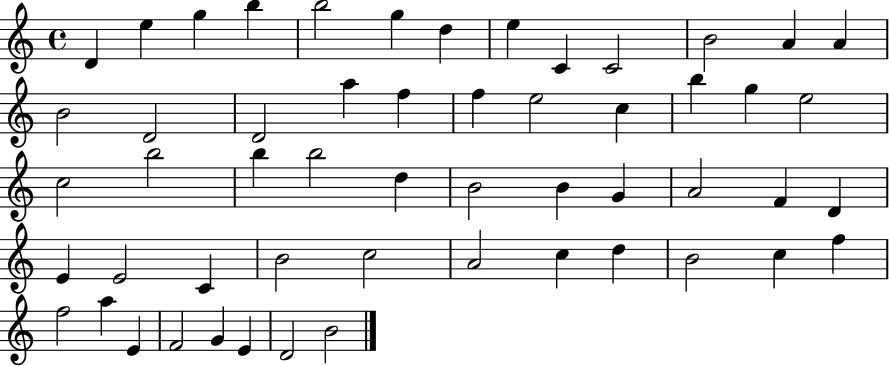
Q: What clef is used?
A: treble